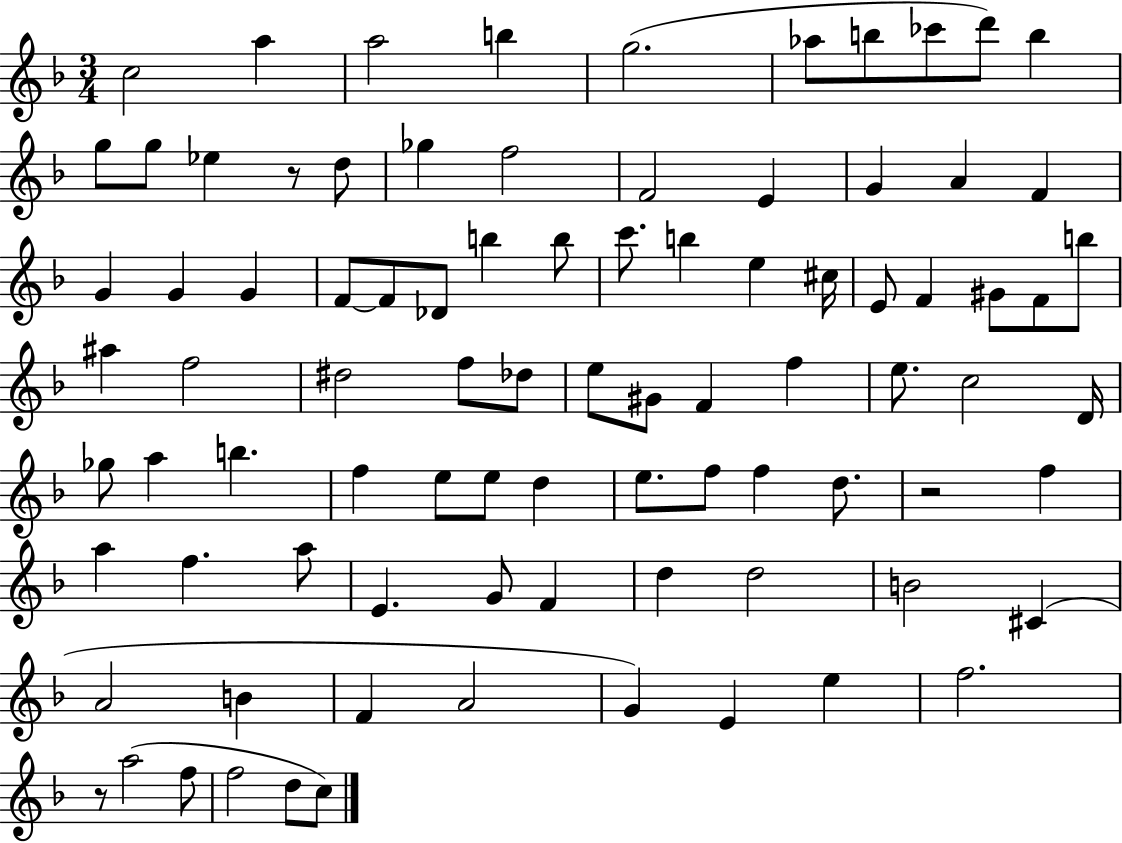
X:1
T:
M:3/4
L:1/8
K:F
c4 a2 | a4 =b2 | (g6 | _a =b _c' d') =b2 |
g g _e2 z d | _g2 f4 | F4 E2 | G2 A2 F2 |
G2 G2 G2 | F- F _D =b2 =b | c'3/2 =b2 e2 ^c/2 | E F2 ^G F =b |
^a2 f4 | ^d4 f _d | e ^G F2 f2 | e3/2 c4 D/2 |
_g a2 =b3 | f2 e e d2 | e3/2 f f2 d3/2 | z4 f2 |
a2 f3 a | E3 G F2 | d2 d4 | =B4 (^C2 |
A4 =B2 | F2 A4 | G2) E2 e2 | f6 |
z (a4 f | f4 d c) |]